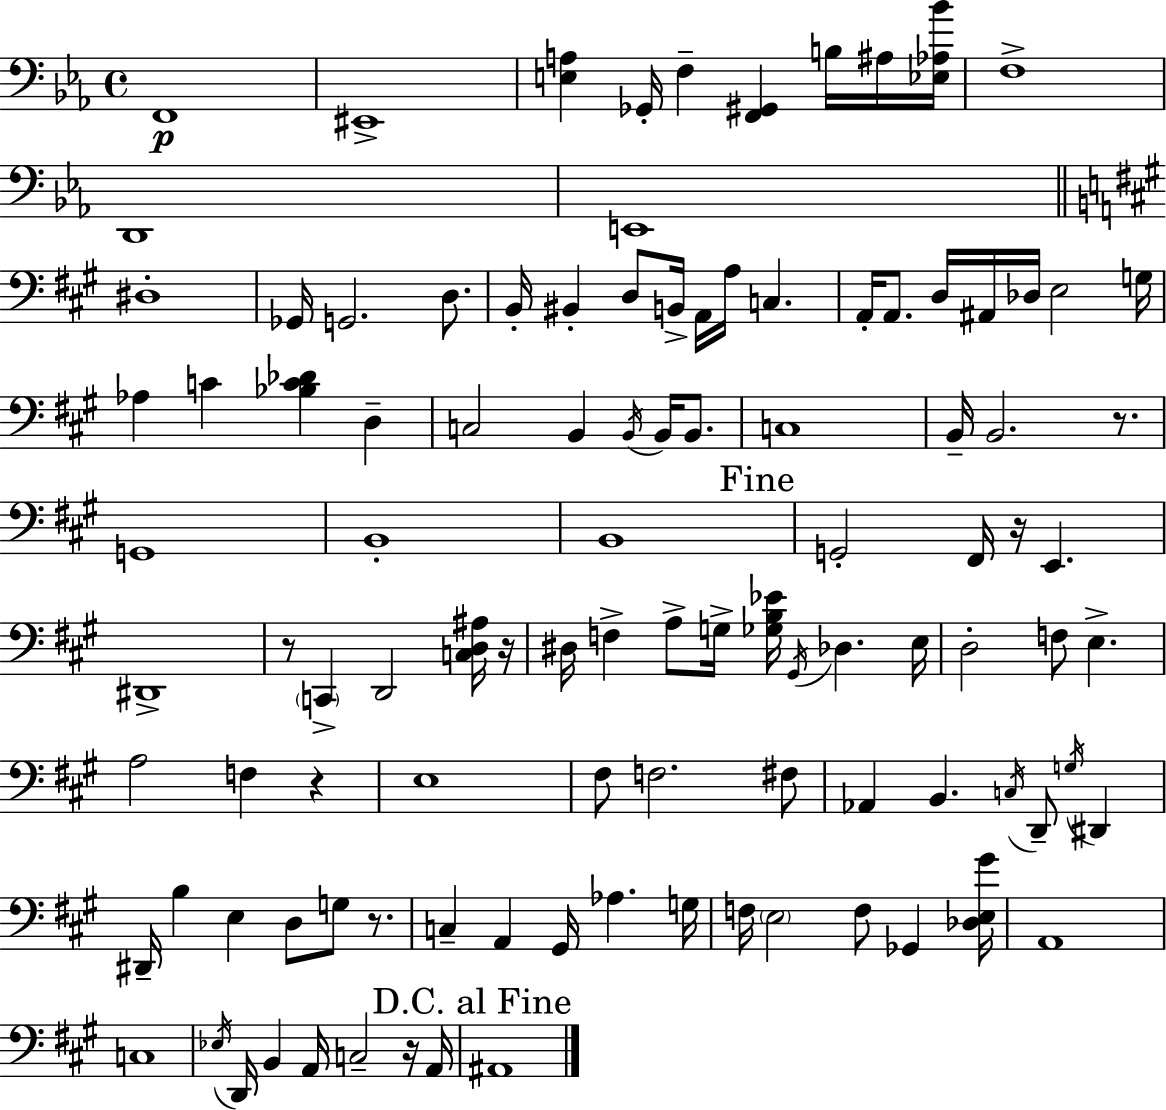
F2/w E#2/w [E3,A3]/q Gb2/s F3/q [F2,G#2]/q B3/s A#3/s [Eb3,Ab3,Bb4]/s F3/w D2/w E2/w D#3/w Gb2/s G2/h. D3/e. B2/s B#2/q D3/e B2/s A2/s A3/s C3/q. A2/s A2/e. D3/s A#2/s Db3/s E3/h G3/s Ab3/q C4/q [Bb3,C4,Db4]/q D3/q C3/h B2/q {B2/s} B2/s B2/e. C3/w B2/s B2/h. R/e. G2/w B2/w B2/w G2/h F#2/s R/s E2/q. D#2/w R/e C2/q D2/h [C3,D3,A#3]/s R/s D#3/s F3/q A3/e G3/s [Gb3,B3,Eb4]/s {G#2/s} Db3/q. E3/s D3/h F3/e E3/q. A3/h F3/q R/q E3/w F#3/e F3/h. F#3/e Ab2/q B2/q. {C3/s} D2/e {G3/s} D#2/q D#2/s B3/q E3/q D3/e G3/e R/e. C3/q A2/q G#2/s Ab3/q. G3/s F3/s E3/h F3/e Gb2/q [Db3,E3,G#4]/s A2/w C3/w {Eb3/s} D2/s B2/q A2/s C3/h R/s A2/s A#2/w